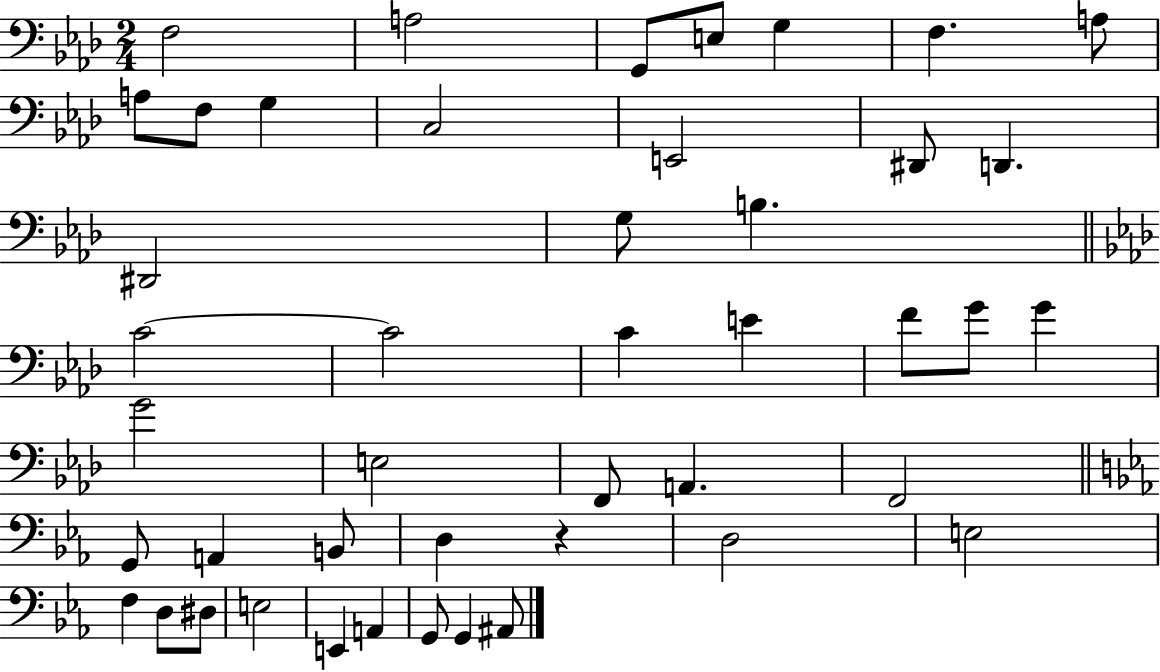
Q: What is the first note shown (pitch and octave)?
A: F3